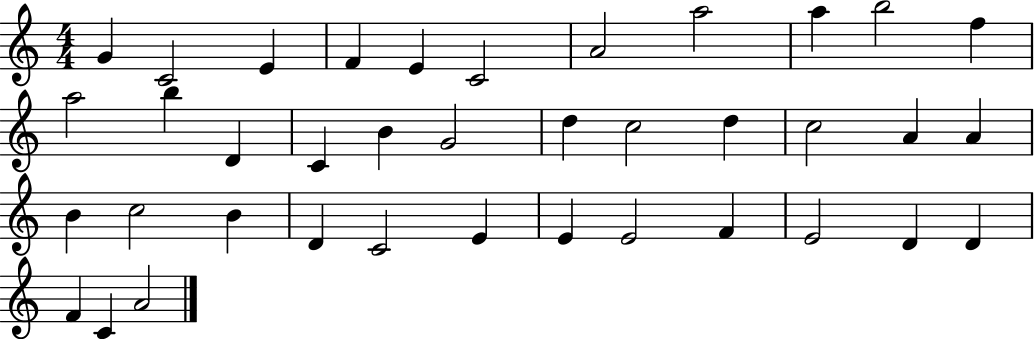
G4/q C4/h E4/q F4/q E4/q C4/h A4/h A5/h A5/q B5/h F5/q A5/h B5/q D4/q C4/q B4/q G4/h D5/q C5/h D5/q C5/h A4/q A4/q B4/q C5/h B4/q D4/q C4/h E4/q E4/q E4/h F4/q E4/h D4/q D4/q F4/q C4/q A4/h